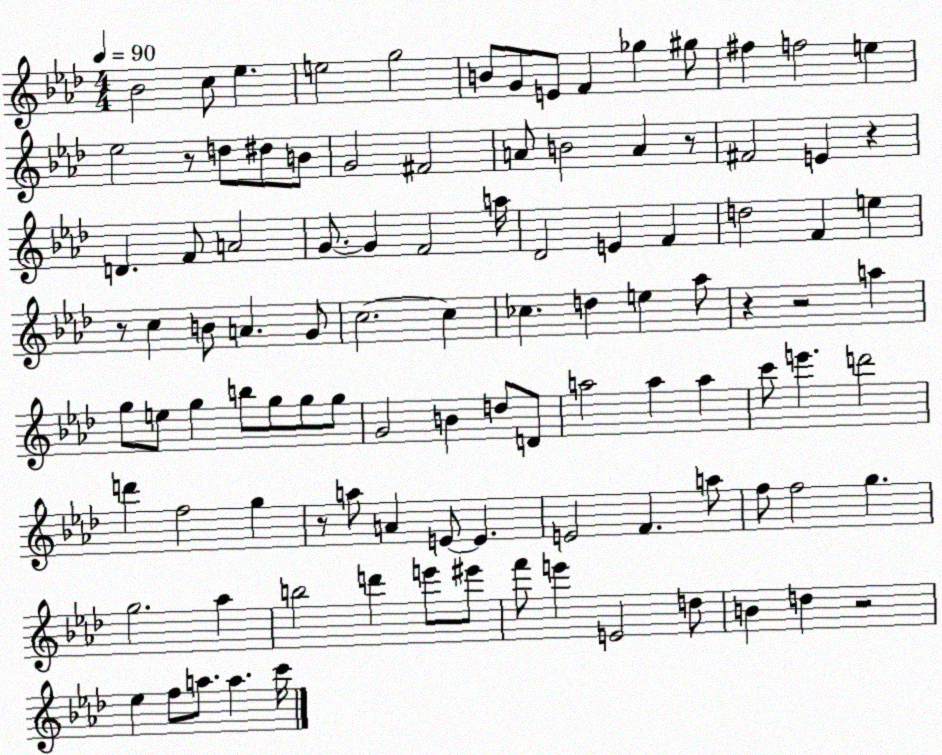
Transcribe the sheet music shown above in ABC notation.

X:1
T:
M:4/4
L:1/8
Q:1/4=90
K:Ab
B4 c e3 | =e4 g4 | =B G =E F2 _g2 ^g | ^f2 =f4 =e2 |
e4 z =d ^d =B | G4 ^F4 | =A =B4 =A2 z | ^F4 =E2 z2 |
=D3 F =A4 | G3/2- G2 F4 =a/2 | D4 =E2 F2 | =d4 F2 =e2 |
z c2 =B =A3 G | c6- c2 | _c3 =d2 =e2 a | z2 z4 =a2 |
g =e g2 =b g g g | G4 =B2 =d =D | =a4 =a2 =a2 | c' =e'3 =d'4 |
=d'2 f4 g2 | z =a =A2 =E- =E3 | =E4 F3 =a | f f4 g3 |
g6 a2 | =b4 =d'2 =e' ^e' | f' =e'2 =E4 =d | =B2 =d2 z4 |
e2 f =a3/2 =a3 c'/2 |]